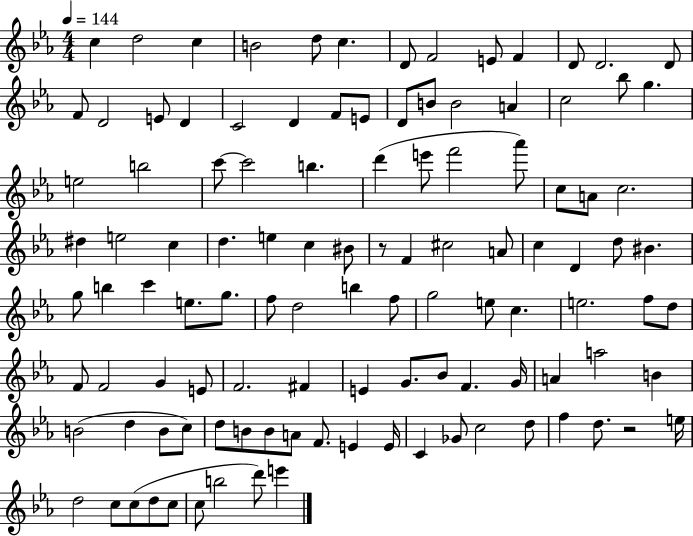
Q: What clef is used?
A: treble